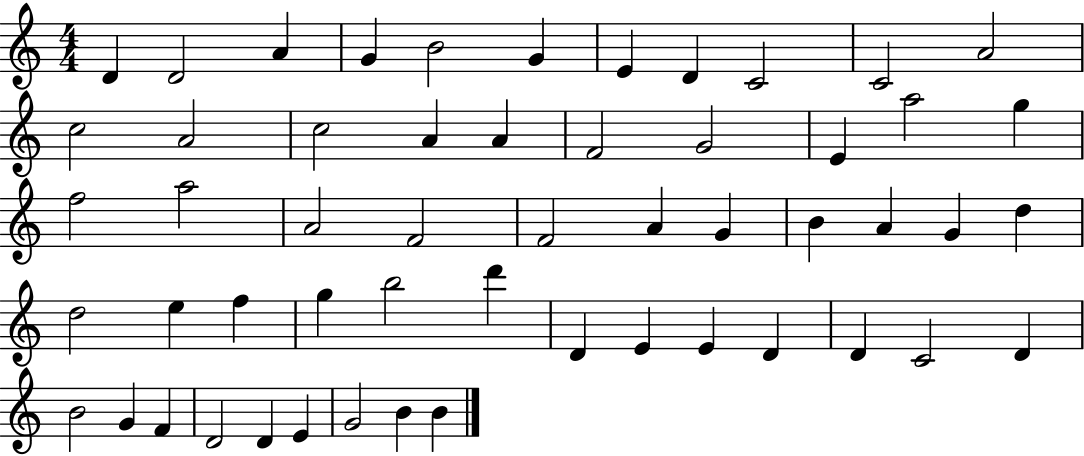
X:1
T:
M:4/4
L:1/8
K:C
D2 D4 A2 | G2 B4 G2 | E2 D2 C4 | C4 A4 |
c4 A4 | c4 A2 A2 | F4 G4 | E2 a4 g2 |
f4 a4 | A4 F4 | F4 A2 G2 | B2 A2 G2 d2 |
d4 e2 f2 | g2 b4 d'2 | D2 E2 E2 D2 | D2 C4 D2 |
B4 G2 F2 | D4 D2 E2 | G4 B2 B2 |]